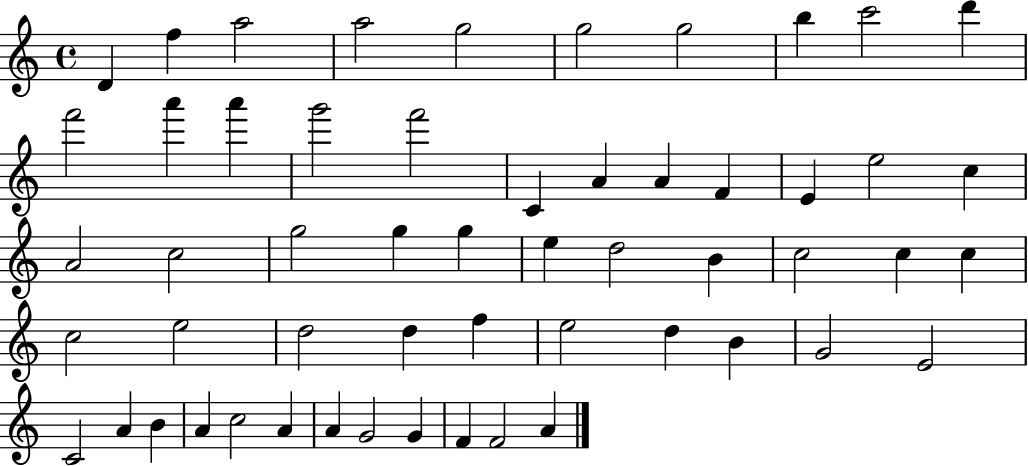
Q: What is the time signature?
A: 4/4